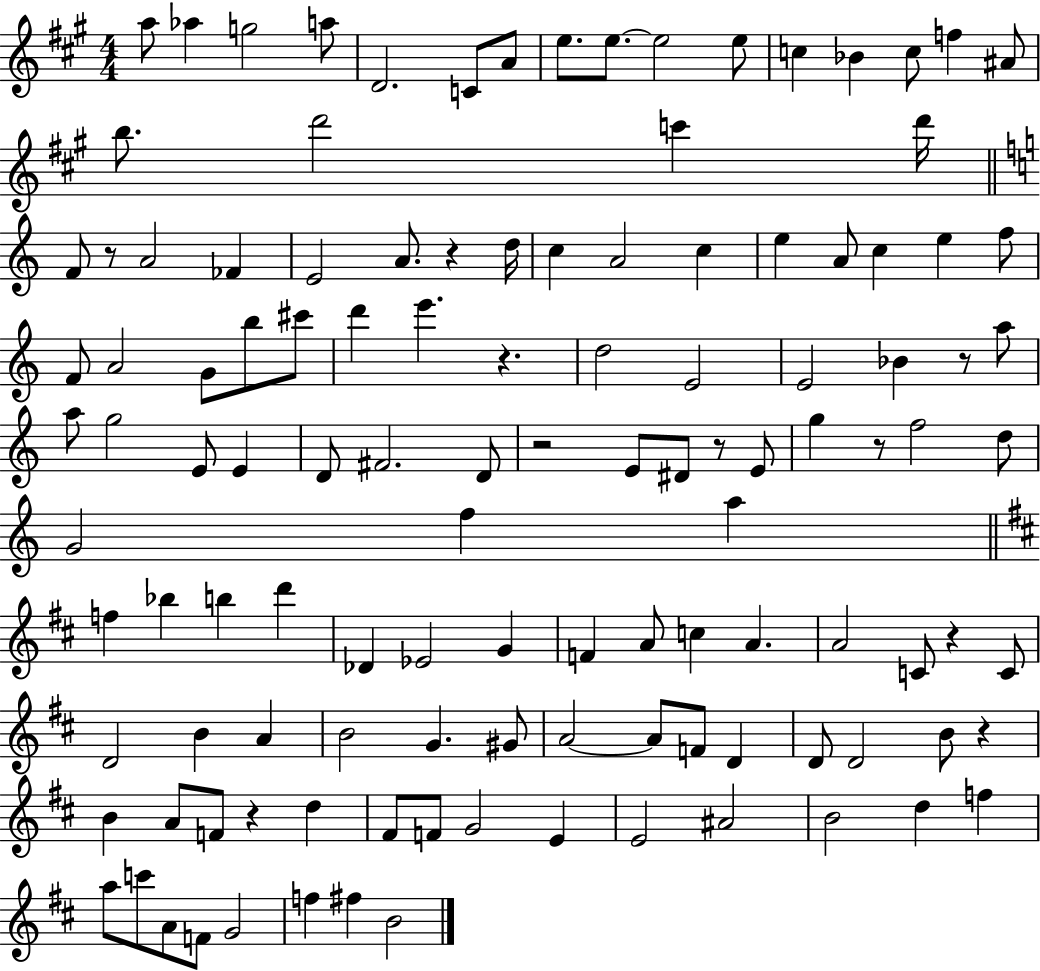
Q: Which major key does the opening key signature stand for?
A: A major